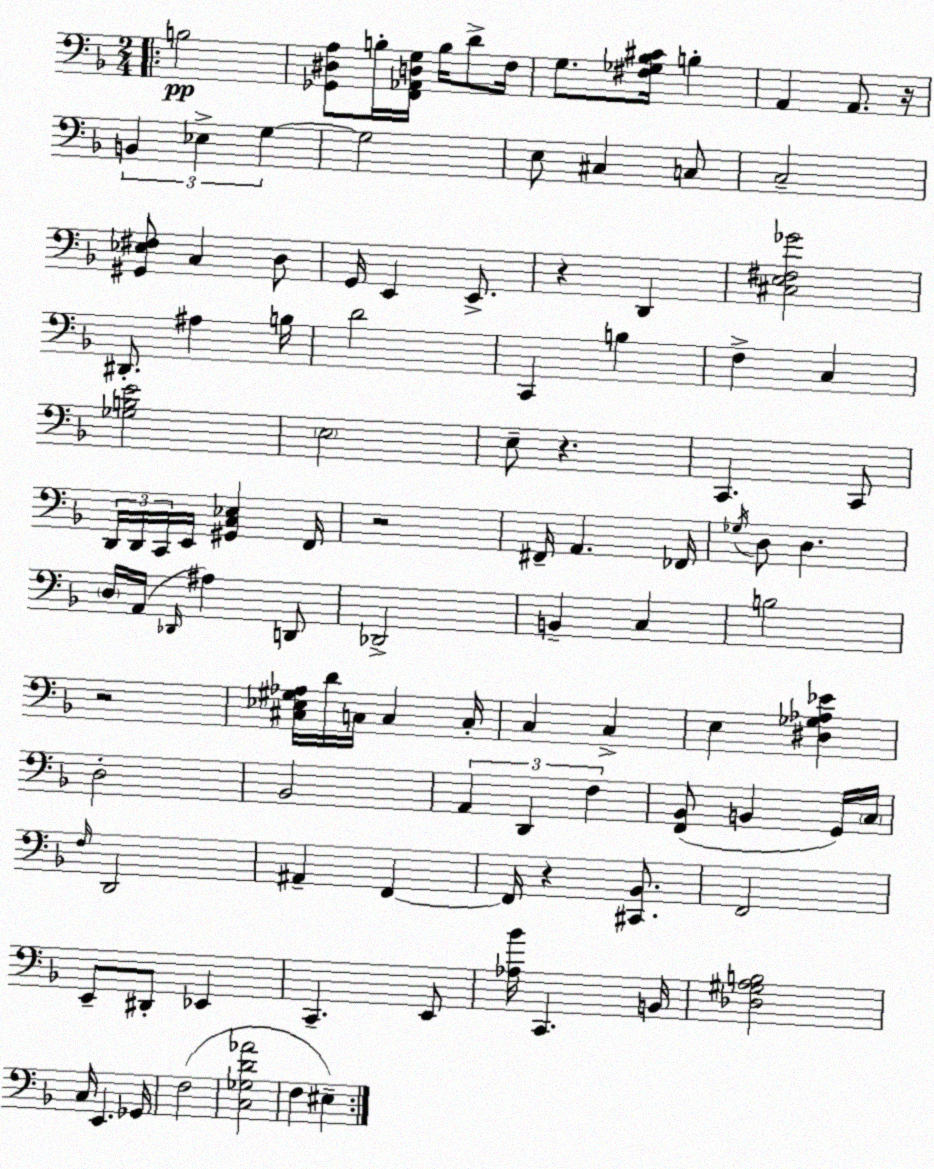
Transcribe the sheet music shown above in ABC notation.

X:1
T:
M:2/4
L:1/8
K:Dm clef=bass
|: !pp!=B,4 | [_G,,^D,A,] .=B,/2 [F,,_A,,=D,=G,]/2 =B,/2 !accent!=D F,/2 | G,3/2 [^F,_G,B,^C]/2 .=B,2 | A,,2 A,,3/2 z/2 |
(3=B,,2 !accent!_E,2 G,2- | G,4 | E, ^C,2 =C, | !tenuto!C,4 |
[^G,,_E,^F,] C,2 D, | G,,/2 E,,2 !accent!E,,3/2 | z2 D,,2 | [^C,E,^F,_G]4 |
.^D,,3/2 ^A,2 =B,/2 | D4 | C,,2 =B,2 | !accent!F,2 C,2 |
[_G,=B,E]4 | E,4 | !tenuto!E, z3 | C,,3 C,, |
(3D,,/2 D,,/2 C,,/2 E,,/2 [^G,,C,_E,]2 F,,/2 | z4 | !tenuto!^F,,/2 A,,3 _F,,/2 | {/_G,/2} D, D,3 |
D,/2 (A,,/2 {_D,,/2} ^A,2) =D,, | !accent!_D,,4 | !tenuto!=B,,2 C,2 | =B,4 |
z4 | [^C,_E,^G,_A,]/2 D/2 =C,/2 =C,2 .=C,/2 | C,2 !accent!C,2 | E,2 [^D,_G,_A,_E]2 |
.D,4 | B,,4 | (3A,,2 D,,2 F,2 | ([F,,B,,] =B,,2 G,,/2) C,/2 |
{F,/2} D,,4 | !tenuto!^A,,2 F,,2- | F,,/2 z2 [^C,,B,,]3/2 | F,,4 |
!tenuto!E,, .^D,, _E,,2 | !tenuto!C,,3 E,, | [_A,B]/2 C,,3 =B,,/2 | [_D,^G,A,=B,]4 |
C,/2 E,,3 _G,,/2 | (F,4 | [C,_G,D_A]4 | F,2 !tenuto!^E,2) :|